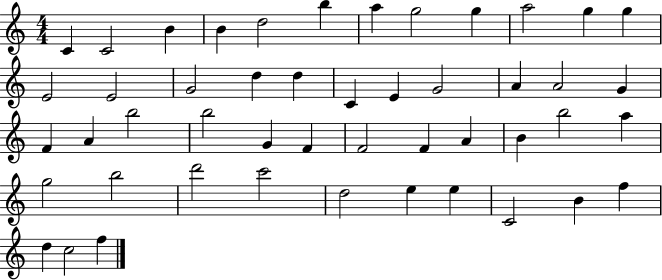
{
  \clef treble
  \numericTimeSignature
  \time 4/4
  \key c \major
  c'4 c'2 b'4 | b'4 d''2 b''4 | a''4 g''2 g''4 | a''2 g''4 g''4 | \break e'2 e'2 | g'2 d''4 d''4 | c'4 e'4 g'2 | a'4 a'2 g'4 | \break f'4 a'4 b''2 | b''2 g'4 f'4 | f'2 f'4 a'4 | b'4 b''2 a''4 | \break g''2 b''2 | d'''2 c'''2 | d''2 e''4 e''4 | c'2 b'4 f''4 | \break d''4 c''2 f''4 | \bar "|."
}